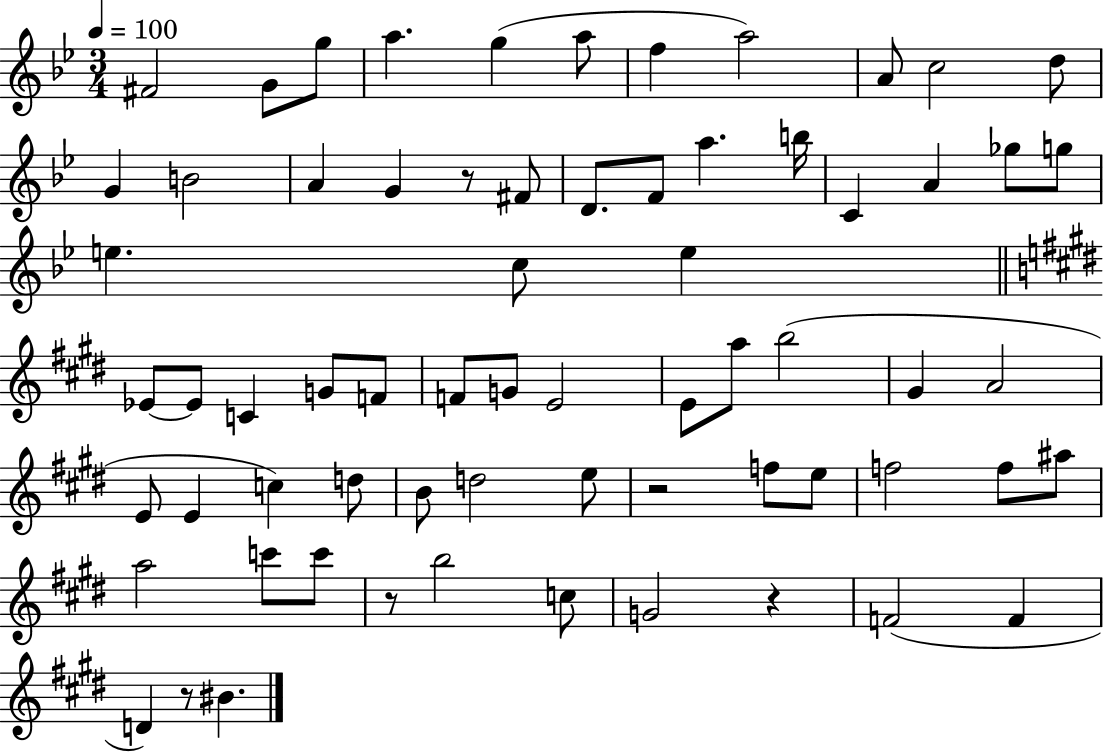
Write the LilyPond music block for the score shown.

{
  \clef treble
  \numericTimeSignature
  \time 3/4
  \key bes \major
  \tempo 4 = 100
  fis'2 g'8 g''8 | a''4. g''4( a''8 | f''4 a''2) | a'8 c''2 d''8 | \break g'4 b'2 | a'4 g'4 r8 fis'8 | d'8. f'8 a''4. b''16 | c'4 a'4 ges''8 g''8 | \break e''4. c''8 e''4 | \bar "||" \break \key e \major ees'8~ ees'8 c'4 g'8 f'8 | f'8 g'8 e'2 | e'8 a''8 b''2( | gis'4 a'2 | \break e'8 e'4 c''4) d''8 | b'8 d''2 e''8 | r2 f''8 e''8 | f''2 f''8 ais''8 | \break a''2 c'''8 c'''8 | r8 b''2 c''8 | g'2 r4 | f'2( f'4 | \break d'4) r8 bis'4. | \bar "|."
}